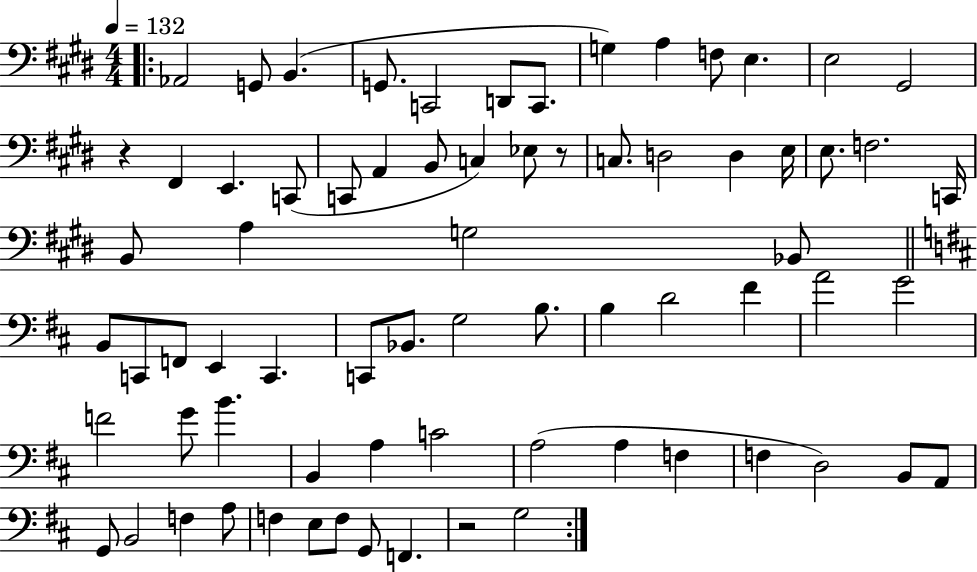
X:1
T:
M:4/4
L:1/8
Q:1/4=132
K:E clef=bass
|: _A,,4 =G,, (B,,3 | =G,,3/2 =C,,4 =D,, =C,,3/2 | =G,2) A,2 =F, E,3 | E,4 G,,4 |
z2 F,,2 E,,3 (=C,, | =C,, A,,2 B,, =C,2) _E, z | =C,3/2 =D,4 =D,2 E,/2 | E,3/2 =F,6 =C,,/2 |
B,, A,2 =G,4 _B,, ||
K:Bm clef=bass
B,, =C,, =F,, E,,2 =C,,3 | =C,, _B,,3/2 G,4 =B,3/2 | B,2 D4 F2 | A4 G4 |
=F4 G B3 | B,,2 A,2 =C4 | (A,4 A,2 =F,2 | =F,2 D,4) B,, A,, |
G,, B,,4 =F,2 A, | =F,2 E, =F, G,, =F,,3 | z4 G,4 :|